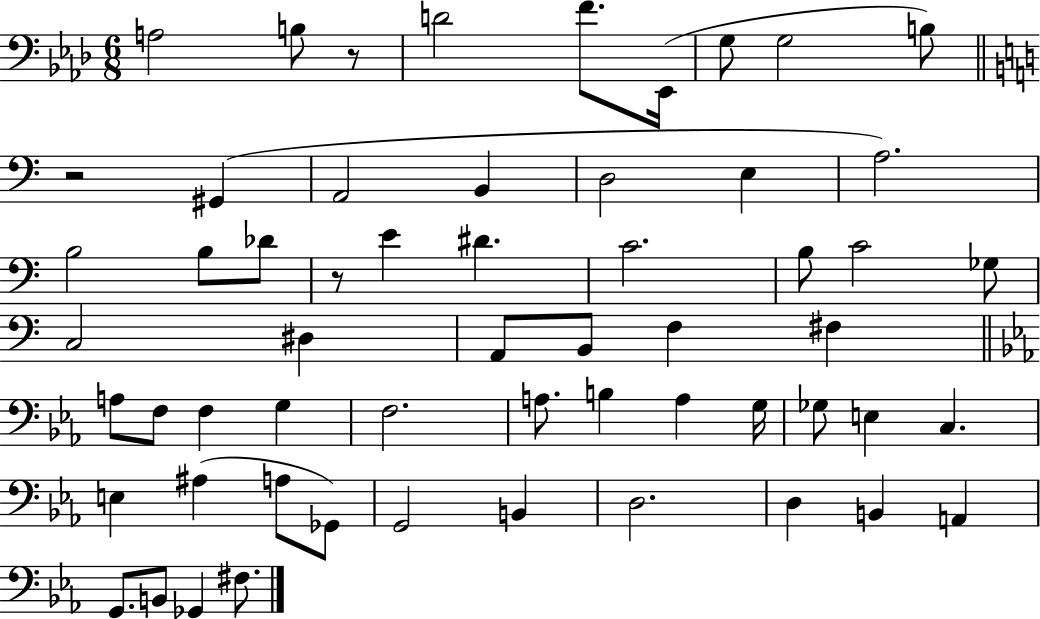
{
  \clef bass
  \numericTimeSignature
  \time 6/8
  \key aes \major
  a2 b8 r8 | d'2 f'8. ees,16( | g8 g2 b8) | \bar "||" \break \key c \major r2 gis,4( | a,2 b,4 | d2 e4 | a2.) | \break b2 b8 des'8 | r8 e'4 dis'4. | c'2. | b8 c'2 ges8 | \break c2 dis4 | a,8 b,8 f4 fis4 | \bar "||" \break \key ees \major a8 f8 f4 g4 | f2. | a8. b4 a4 g16 | ges8 e4 c4. | \break e4 ais4( a8 ges,8) | g,2 b,4 | d2. | d4 b,4 a,4 | \break g,8. b,8 ges,4 fis8. | \bar "|."
}